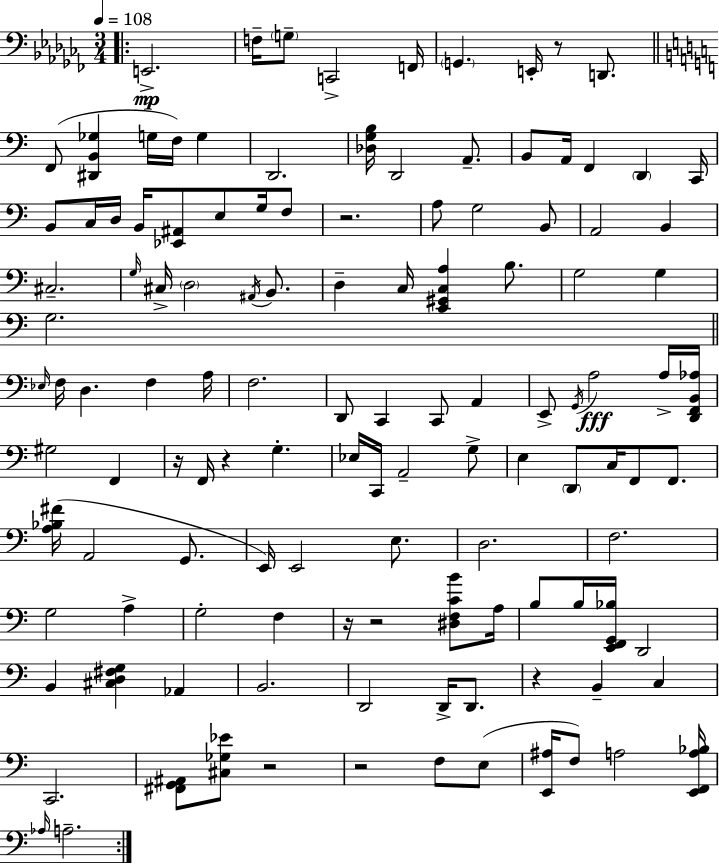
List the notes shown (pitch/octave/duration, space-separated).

E2/h. F3/s G3/e C2/h F2/s G2/q. E2/s R/e D2/e. F2/e [D#2,B2,Gb3]/q G3/s F3/s G3/q D2/h. [Db3,G3,B3]/s D2/h A2/e. B2/e A2/s F2/q D2/q C2/s B2/e C3/s D3/s B2/s [Eb2,A#2]/e E3/e G3/s F3/e R/h. A3/e G3/h B2/e A2/h B2/q C#3/h. {G3/s} C#3/s D3/h {A#2/s} B2/e. D3/q C3/s [E2,G#2,C3,A3]/q B3/e. G3/h G3/q G3/h. {Eb3/s} F3/s D3/q. F3/q A3/s F3/h. D2/e C2/q C2/e A2/q E2/e {G2/s} A3/h A3/s [D2,F2,B2,Ab3]/s G#3/h F2/q R/s F2/s R/q G3/q. Eb3/s C2/s A2/h G3/e E3/q D2/e C3/s F2/e F2/e. [A3,Bb3,F#4]/s A2/h G2/e. E2/s E2/h E3/e. D3/h. F3/h. G3/h A3/q G3/h F3/q R/s R/h [D#3,F3,C4,B4]/e A3/s B3/e B3/s [E2,F2,G2,Bb3]/s D2/h B2/q [C#3,D3,F#3,G3]/q Ab2/q B2/h. D2/h D2/s D2/e. R/q B2/q C3/q C2/h. [F#2,G2,A#2]/e [C#3,Gb3,Eb4]/e R/h R/h F3/e E3/e [E2,A#3]/s F3/e A3/h [E2,F2,A3,Bb3]/s {Ab3/s} A3/h.